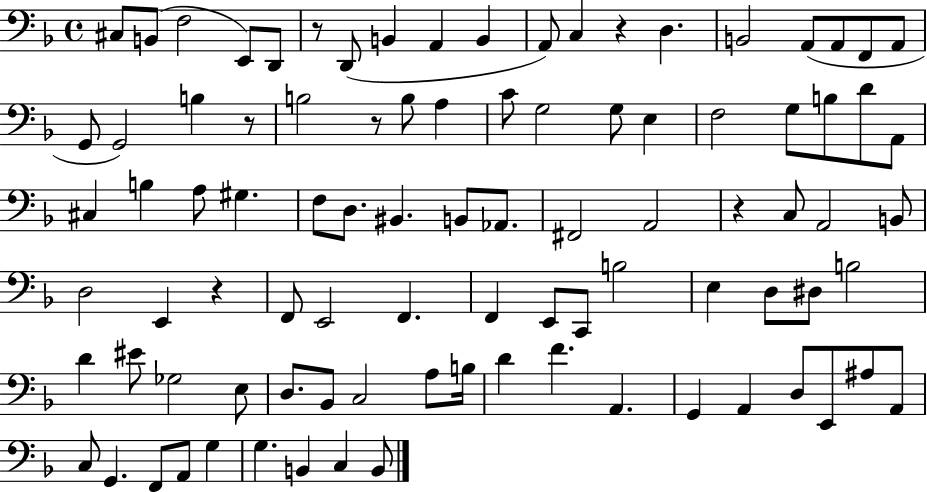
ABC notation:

X:1
T:
M:C
L:1/8
K:F clef=bass
^C, (=B,, F,4 E,,) D,, | z (D,, =B,,2 A,,2 =B,,2 | A,,) C,2 z2 D,3 | =B,,4 (A,, A,, F,, A,, |
G,, G,,4) =B,2 z | =B,4 z =B, A,2 | C G,4 G, E,2 | F,4 G, =B, D A,, |
^C,2 =B,2 A, ^G,3 | F, D,3/2 ^B,,3 =B,, _A,,3/2 | ^F,,4 A,,4 | z2 C, A,,4 =B,, |
D,4 E,,2 z2 | F,, E,,4 F,,3 | F,,2 E,, C,, =B,4 | E,2 D, ^D, =B,4 |
D2 ^E _G,4 =E, | D,3/2 B,, C,4 A, =B,/2 | D2 F3 A,,3 | G,,2 A,,2 D, E,, ^A, =A,, |
C, G,,3 F,, A,, G,2 | G,3 =B,,2 C,2 =B,, |]